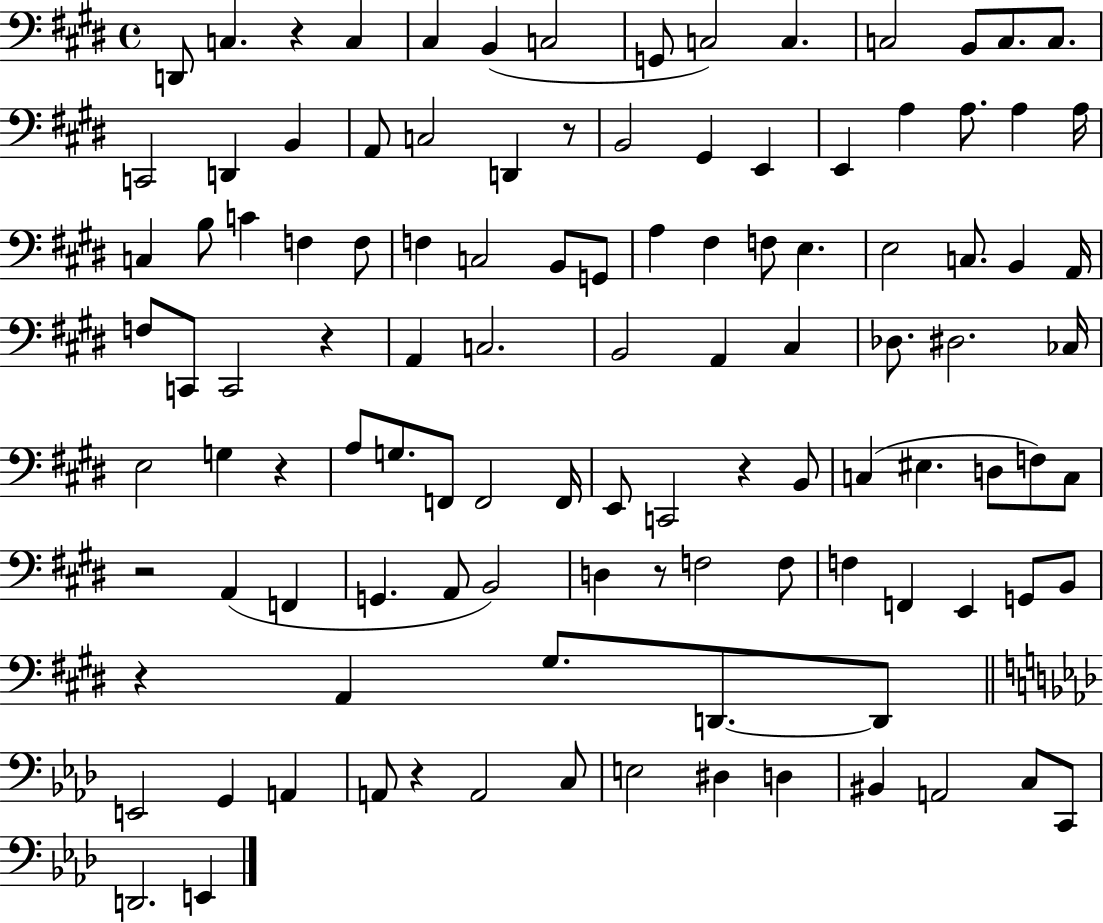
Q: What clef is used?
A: bass